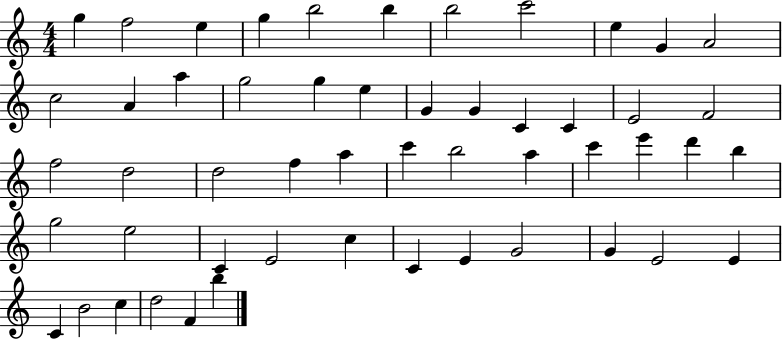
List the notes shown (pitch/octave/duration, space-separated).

G5/q F5/h E5/q G5/q B5/h B5/q B5/h C6/h E5/q G4/q A4/h C5/h A4/q A5/q G5/h G5/q E5/q G4/q G4/q C4/q C4/q E4/h F4/h F5/h D5/h D5/h F5/q A5/q C6/q B5/h A5/q C6/q E6/q D6/q B5/q G5/h E5/h C4/q E4/h C5/q C4/q E4/q G4/h G4/q E4/h E4/q C4/q B4/h C5/q D5/h F4/q B5/q